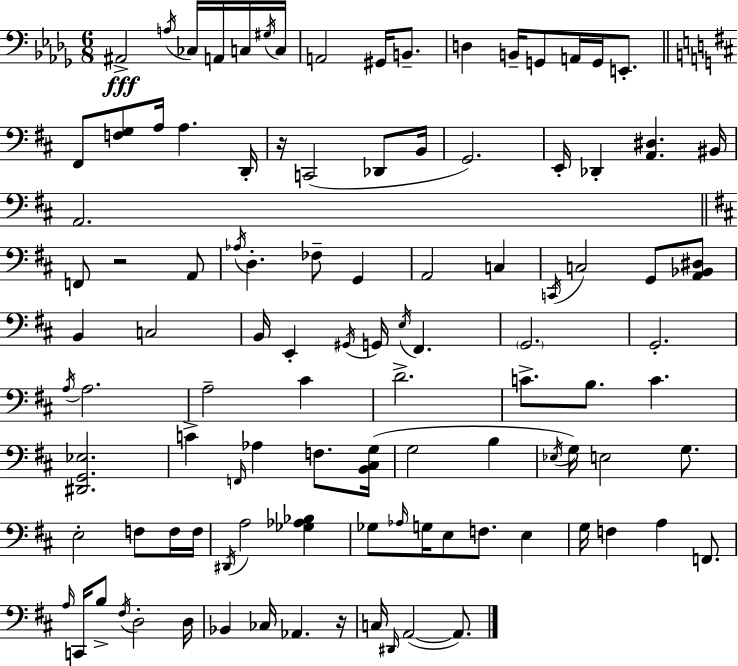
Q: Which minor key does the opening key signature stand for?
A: Bb minor